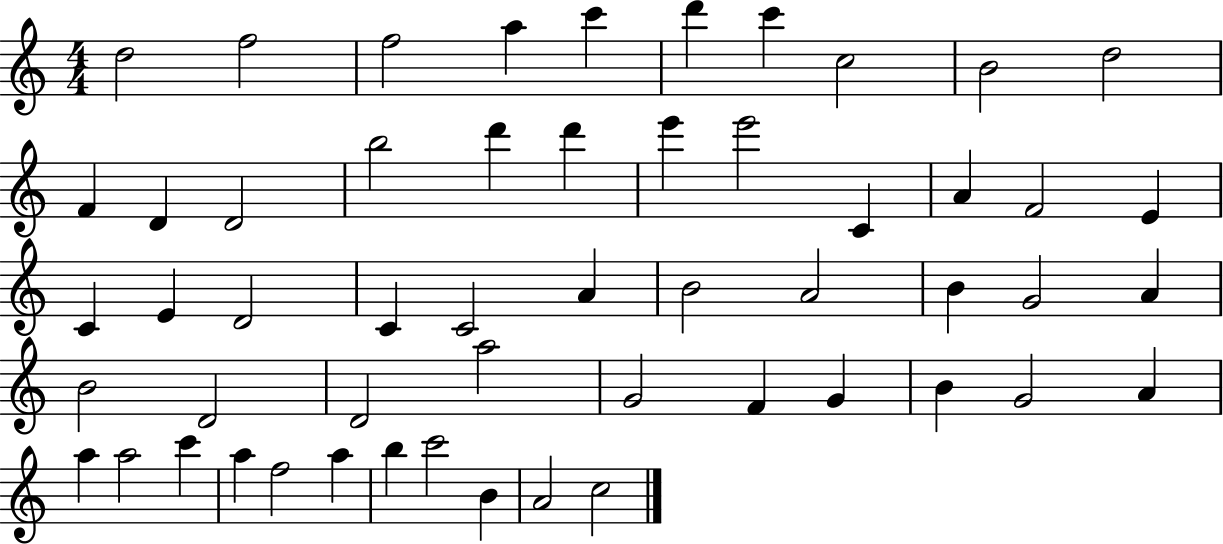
{
  \clef treble
  \numericTimeSignature
  \time 4/4
  \key c \major
  d''2 f''2 | f''2 a''4 c'''4 | d'''4 c'''4 c''2 | b'2 d''2 | \break f'4 d'4 d'2 | b''2 d'''4 d'''4 | e'''4 e'''2 c'4 | a'4 f'2 e'4 | \break c'4 e'4 d'2 | c'4 c'2 a'4 | b'2 a'2 | b'4 g'2 a'4 | \break b'2 d'2 | d'2 a''2 | g'2 f'4 g'4 | b'4 g'2 a'4 | \break a''4 a''2 c'''4 | a''4 f''2 a''4 | b''4 c'''2 b'4 | a'2 c''2 | \break \bar "|."
}